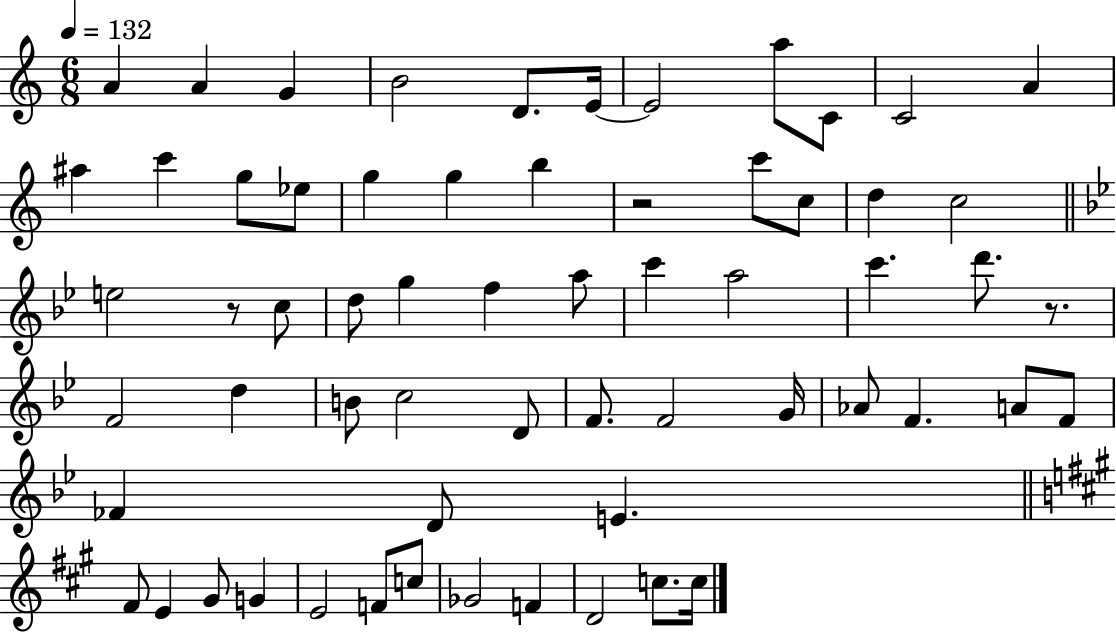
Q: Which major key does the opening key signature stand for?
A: C major